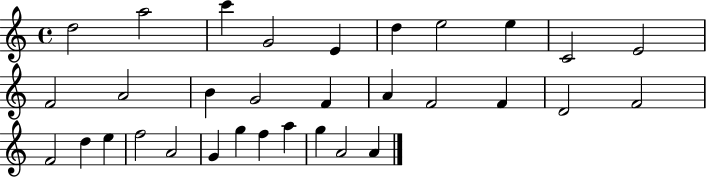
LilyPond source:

{
  \clef treble
  \time 4/4
  \defaultTimeSignature
  \key c \major
  d''2 a''2 | c'''4 g'2 e'4 | d''4 e''2 e''4 | c'2 e'2 | \break f'2 a'2 | b'4 g'2 f'4 | a'4 f'2 f'4 | d'2 f'2 | \break f'2 d''4 e''4 | f''2 a'2 | g'4 g''4 f''4 a''4 | g''4 a'2 a'4 | \break \bar "|."
}